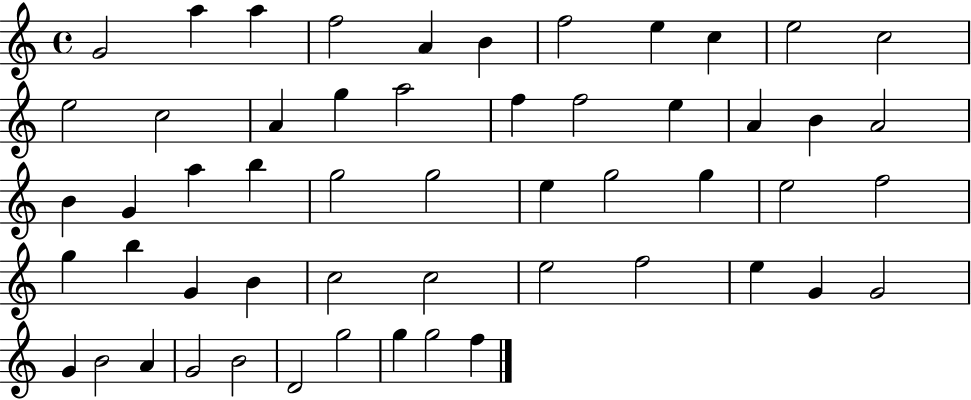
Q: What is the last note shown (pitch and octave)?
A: F5